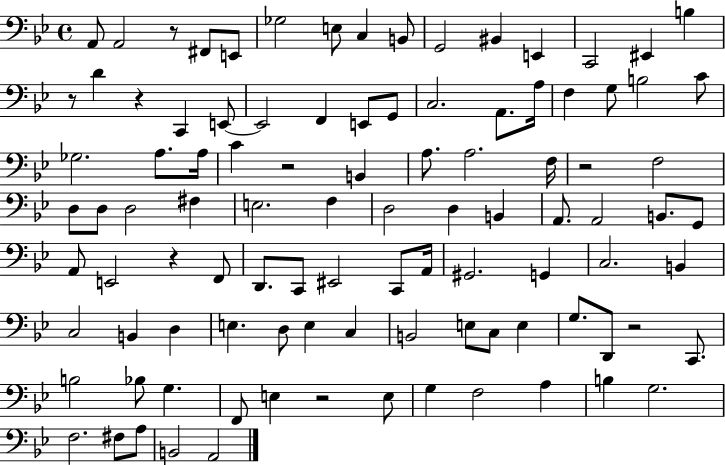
{
  \clef bass
  \time 4/4
  \defaultTimeSignature
  \key bes \major
  a,8 a,2 r8 fis,8 e,8 | ges2 e8 c4 b,8 | g,2 bis,4 e,4 | c,2 eis,4 b4 | \break r8 d'4 r4 c,4 e,8~ | e,2 f,4 e,8 g,8 | c2. a,8. a16 | f4 g8 b2 c'8 | \break ges2. a8. a16 | c'4 r2 b,4 | a8. a2. f16 | r2 f2 | \break d8 d8 d2 fis4 | e2. f4 | d2 d4 b,4 | a,8. a,2 b,8. g,8 | \break a,8 e,2 r4 f,8 | d,8. c,8 eis,2 c,8 a,16 | gis,2. g,4 | c2. b,4 | \break c2 b,4 d4 | e4. d8 e4 c4 | b,2 e8 c8 e4 | g8. d,8 r2 c,8. | \break b2 bes8 g4. | f,8 e4 r2 e8 | g4 f2 a4 | b4 g2. | \break f2. fis8 a8 | b,2 a,2 | \bar "|."
}